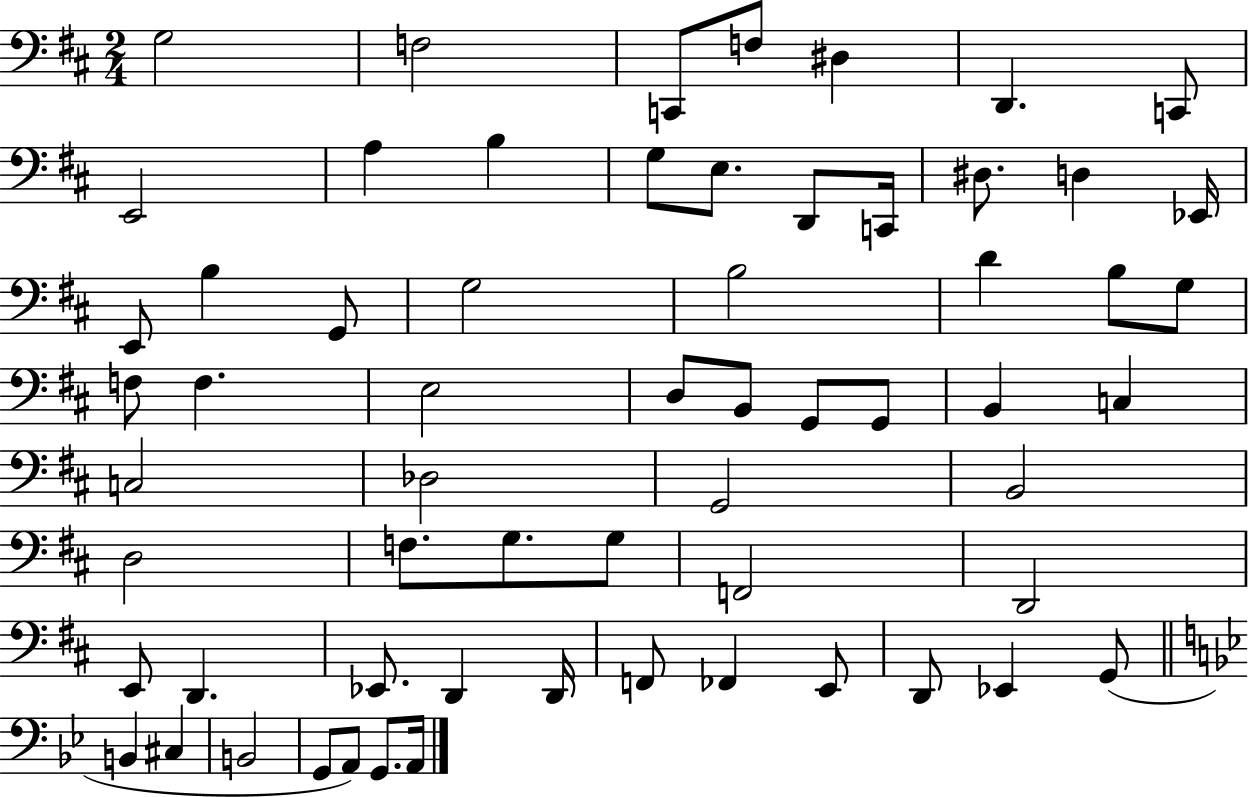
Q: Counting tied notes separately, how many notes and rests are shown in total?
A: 62